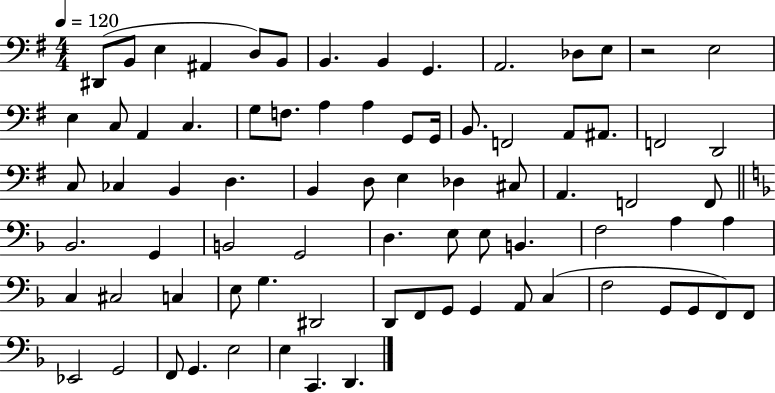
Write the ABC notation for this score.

X:1
T:
M:4/4
L:1/8
Q:1/4=120
K:G clef=bass
(^D,, B,, E,2 ^A,,2 =D,) B,, | B,,3 B,,2 G,,3 | A,,6 _D, E, | z4 E,4 |
E,2 C, A,,2 C,3 | G, =F,3/2 A,2 A,2 G,, G,,/2 | B,,3/2 =F,,4 A,, ^A,,3/2 | =F,,4 D,,4 |
C, _C,2 B,,2 D,3 | B,,2 D, E,2 _D,2 ^C, | A,,3 =F,,4 =F,, ||
K:F clef=bass
B,,6 G,,2 | =B,,4 G,,4 | D,3 E, E, =B,,3 | F,4 A,2 A,2 |
C,2 ^C,4 =C,2 | E, G,3 ^D,,4 | D,, F,, G,, G,,2 A,, (C,2 | F,4 G,, G,, F,,) F,, |
_E,,4 G,,4 | F,, G,,3 E,4 | E,2 C,,3 D,,3 |]